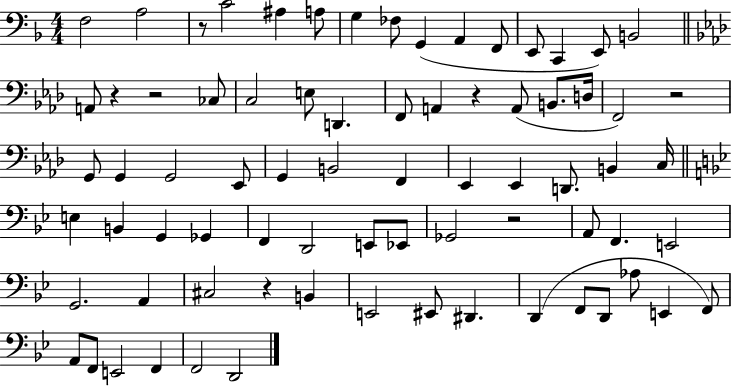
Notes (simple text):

F3/h A3/h R/e C4/h A#3/q A3/e G3/q Fb3/e G2/q A2/q F2/e E2/e C2/q E2/e B2/h A2/e R/q R/h Cb3/e C3/h E3/e D2/q. F2/e A2/q R/q A2/e B2/e. D3/s F2/h R/h G2/e G2/q G2/h Eb2/e G2/q B2/h F2/q Eb2/q Eb2/q D2/e. B2/q C3/s E3/q B2/q G2/q Gb2/q F2/q D2/h E2/e Eb2/e Gb2/h R/h A2/e F2/q. E2/h G2/h. A2/q C#3/h R/q B2/q E2/h E#2/e D#2/q. D2/q F2/e D2/e Ab3/e E2/q F2/e A2/e F2/e E2/h F2/q F2/h D2/h